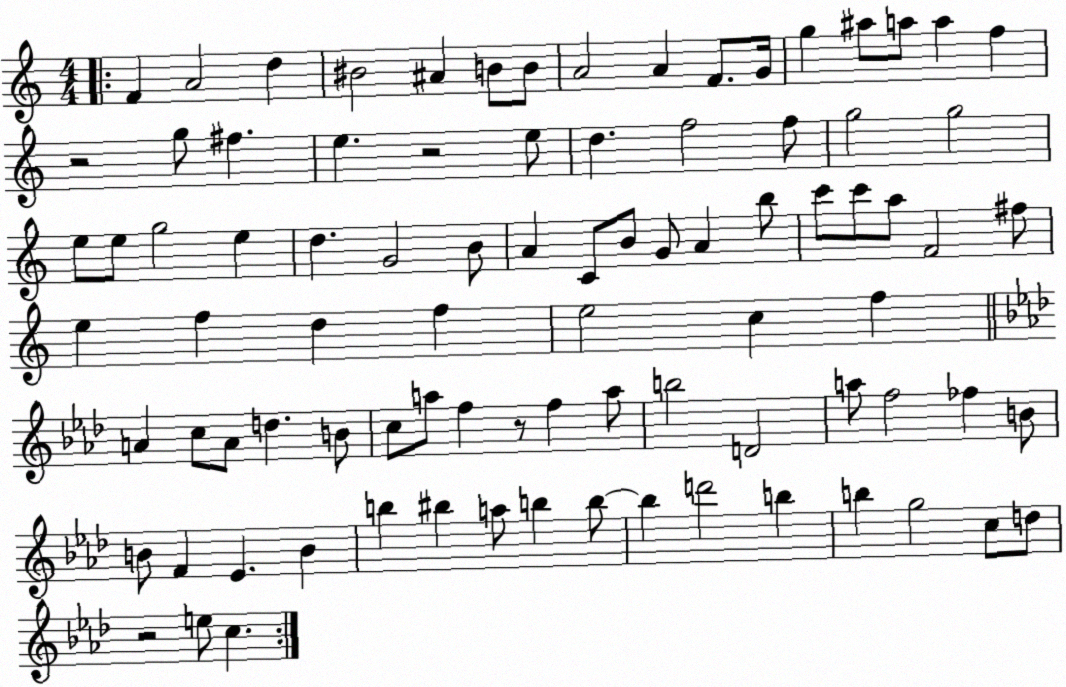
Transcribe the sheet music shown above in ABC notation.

X:1
T:
M:4/4
L:1/8
K:C
|: F2 A4 d2 | ^B4 ^A2 =B =B | A4 A2 F3/2 G/2 | g2 ^a =a =a2 f2 |
z4 g ^f3 | e3 z4 e | d3 f4 f | g4 g4 |
e e g4 e2 | d3 G4 B | A2 C B G A2 b | c' c' a F4 ^f |
e2 f2 d2 f2 | e4 c2 f2 ||
K:Fm
=A2 c =A =d3 =B | c =a f2 z f2 =a | =b4 =D4 | =a f4 _f2 =B |
=B F2 E3 =B2 | =b2 ^b2 =a =b2 =b- | =b2 =d'4 =b2 | =b2 g4 c =d |
z4 =e c3 :|